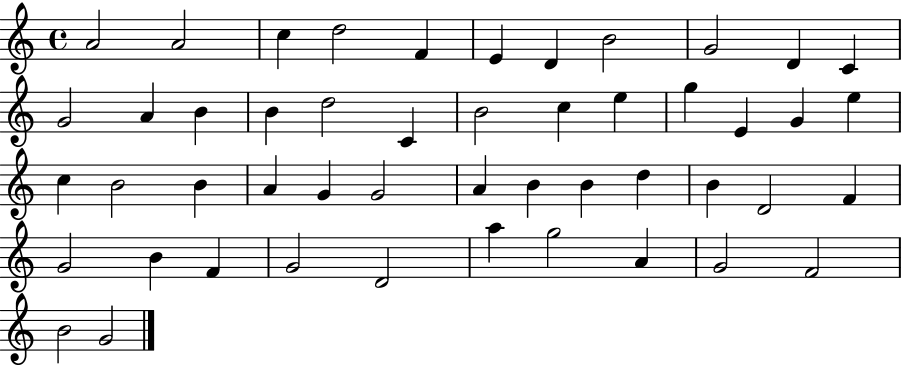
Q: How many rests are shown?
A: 0